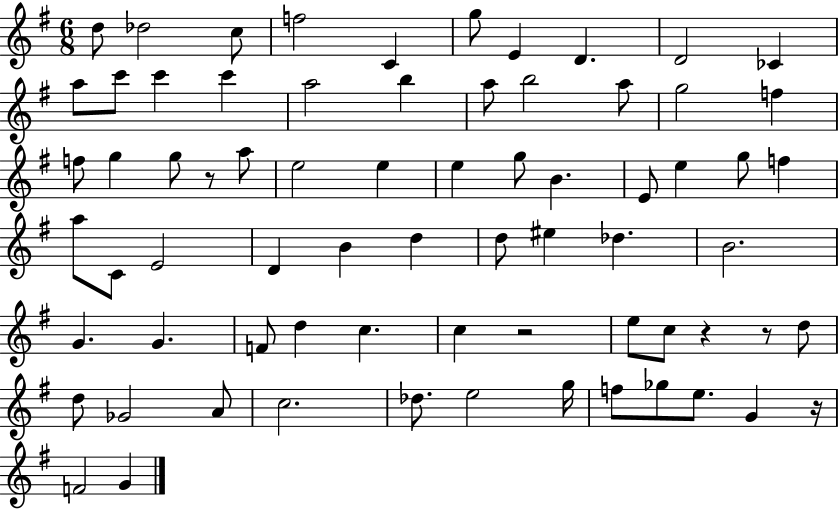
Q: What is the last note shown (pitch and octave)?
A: G4